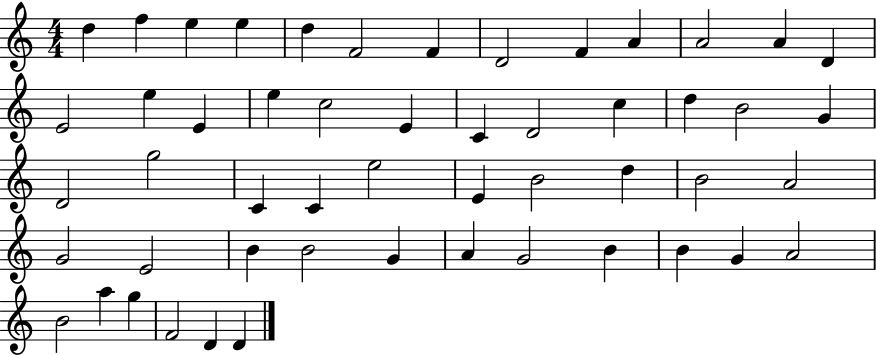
{
  \clef treble
  \numericTimeSignature
  \time 4/4
  \key c \major
  d''4 f''4 e''4 e''4 | d''4 f'2 f'4 | d'2 f'4 a'4 | a'2 a'4 d'4 | \break e'2 e''4 e'4 | e''4 c''2 e'4 | c'4 d'2 c''4 | d''4 b'2 g'4 | \break d'2 g''2 | c'4 c'4 e''2 | e'4 b'2 d''4 | b'2 a'2 | \break g'2 e'2 | b'4 b'2 g'4 | a'4 g'2 b'4 | b'4 g'4 a'2 | \break b'2 a''4 g''4 | f'2 d'4 d'4 | \bar "|."
}